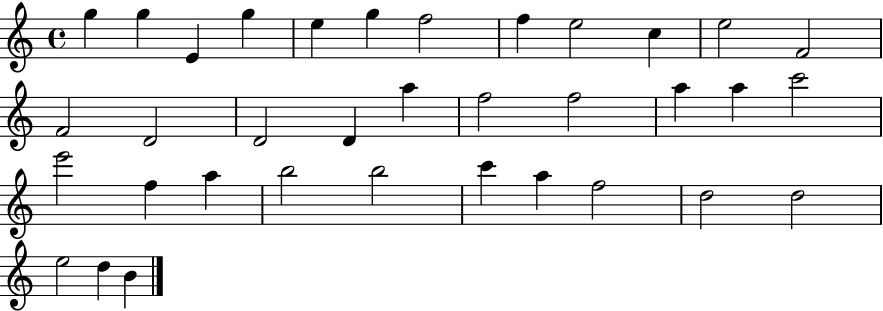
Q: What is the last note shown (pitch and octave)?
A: B4